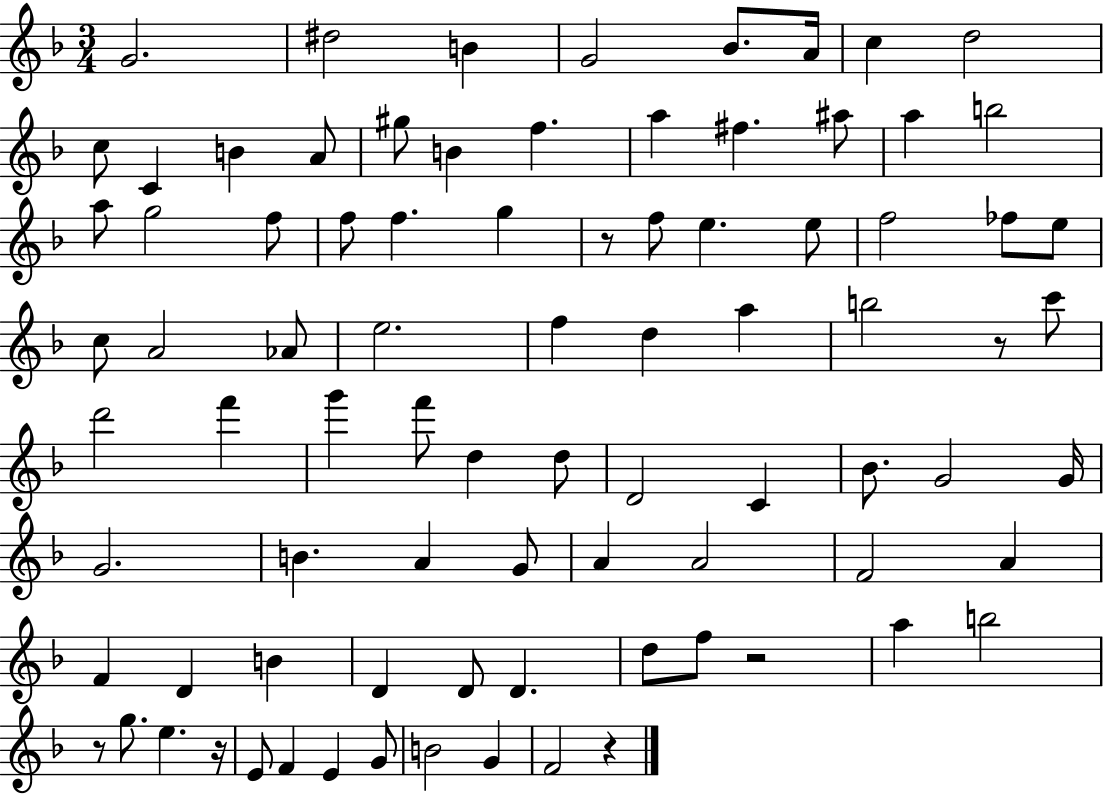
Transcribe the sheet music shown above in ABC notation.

X:1
T:
M:3/4
L:1/8
K:F
G6 | ^d4 =B2 | G4 B3/2 A/2 | c2 d4 |
c C2 =B2 A | ^g =B2 f3 | a2 ^f3 ^a | a2 =b4 |
a g4 f | f f3 g2 | z f e3 e | f4 _f e |
c A4 _A | e6 | f2 d2 a2 | =b4 z c' |
d'4 f'2 | g'2 f' d2 d | D4 C2 | B3/2 G4 G/2 |
G6 | =B3 A2 G | A2 A4 | F4 A2 |
F2 D2 =B2 | D2 D D3 | d f z4 | a2 =b4 |
z g3/2 e3 z/2 | E F2 E2 G | =B4 G2 | F4 z2 |]